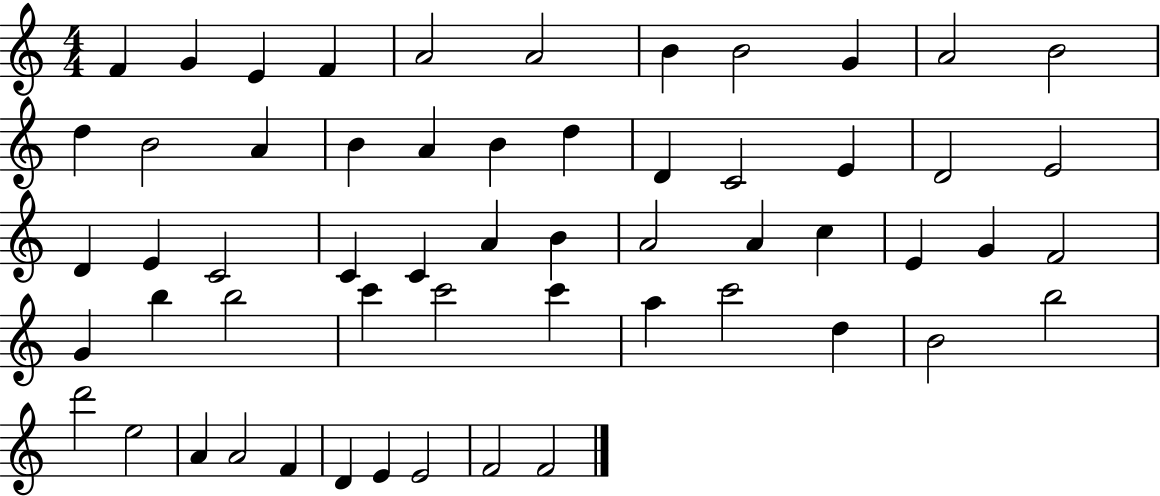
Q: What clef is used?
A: treble